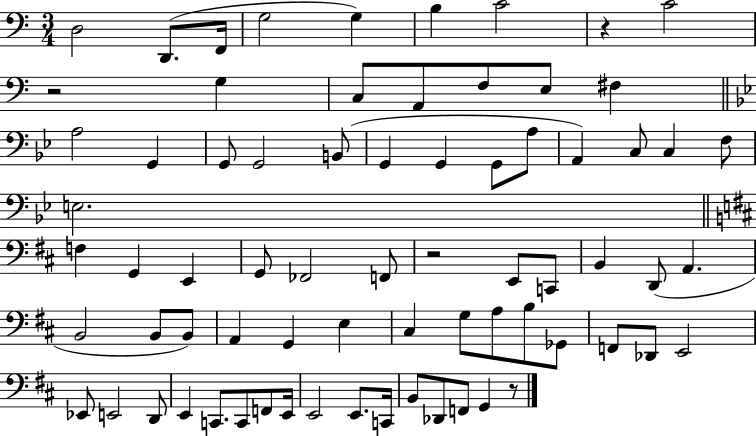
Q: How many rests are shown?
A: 4